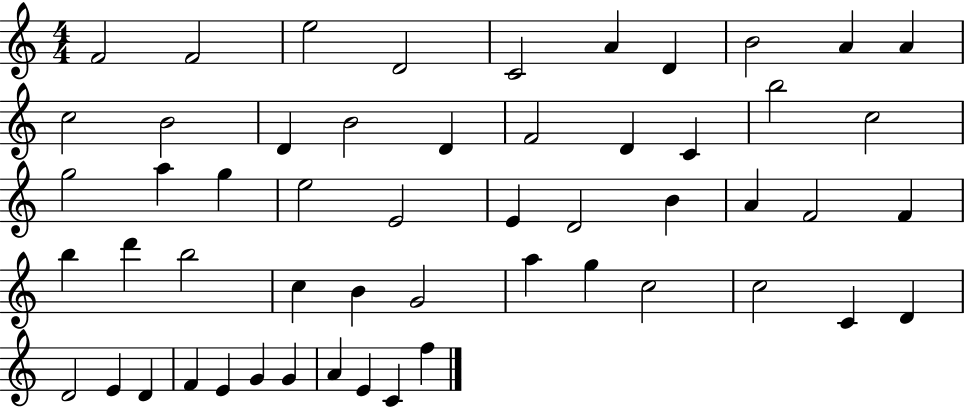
F4/h F4/h E5/h D4/h C4/h A4/q D4/q B4/h A4/q A4/q C5/h B4/h D4/q B4/h D4/q F4/h D4/q C4/q B5/h C5/h G5/h A5/q G5/q E5/h E4/h E4/q D4/h B4/q A4/q F4/h F4/q B5/q D6/q B5/h C5/q B4/q G4/h A5/q G5/q C5/h C5/h C4/q D4/q D4/h E4/q D4/q F4/q E4/q G4/q G4/q A4/q E4/q C4/q F5/q